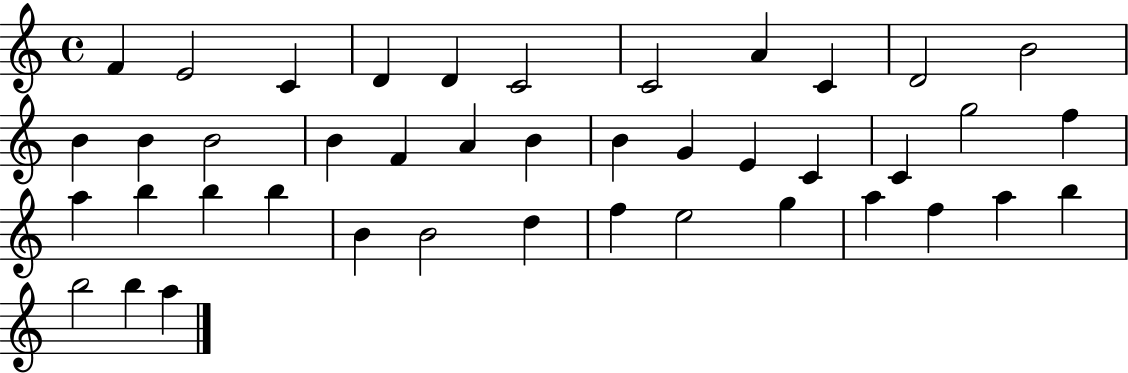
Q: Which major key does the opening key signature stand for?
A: C major